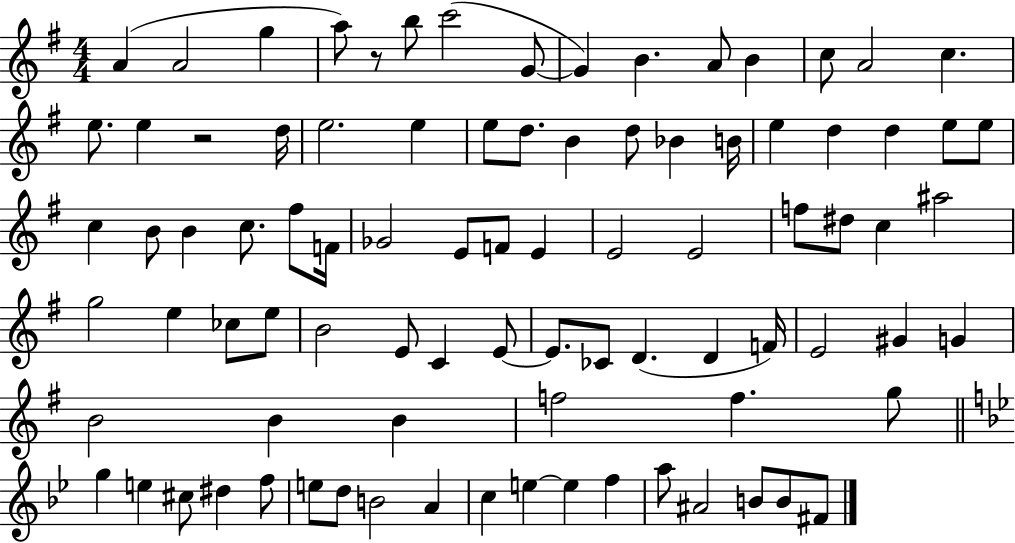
{
  \clef treble
  \numericTimeSignature
  \time 4/4
  \key g \major
  a'4( a'2 g''4 | a''8) r8 b''8 c'''2( g'8~ | g'4) b'4. a'8 b'4 | c''8 a'2 c''4. | \break e''8. e''4 r2 d''16 | e''2. e''4 | e''8 d''8. b'4 d''8 bes'4 b'16 | e''4 d''4 d''4 e''8 e''8 | \break c''4 b'8 b'4 c''8. fis''8 f'16 | ges'2 e'8 f'8 e'4 | e'2 e'2 | f''8 dis''8 c''4 ais''2 | \break g''2 e''4 ces''8 e''8 | b'2 e'8 c'4 e'8~ | e'8. ces'8 d'4.( d'4 f'16) | e'2 gis'4 g'4 | \break b'2 b'4 b'4 | f''2 f''4. g''8 | \bar "||" \break \key bes \major g''4 e''4 cis''8 dis''4 f''8 | e''8 d''8 b'2 a'4 | c''4 e''4~ e''4 f''4 | a''8 ais'2 b'8 b'8 fis'8 | \break \bar "|."
}